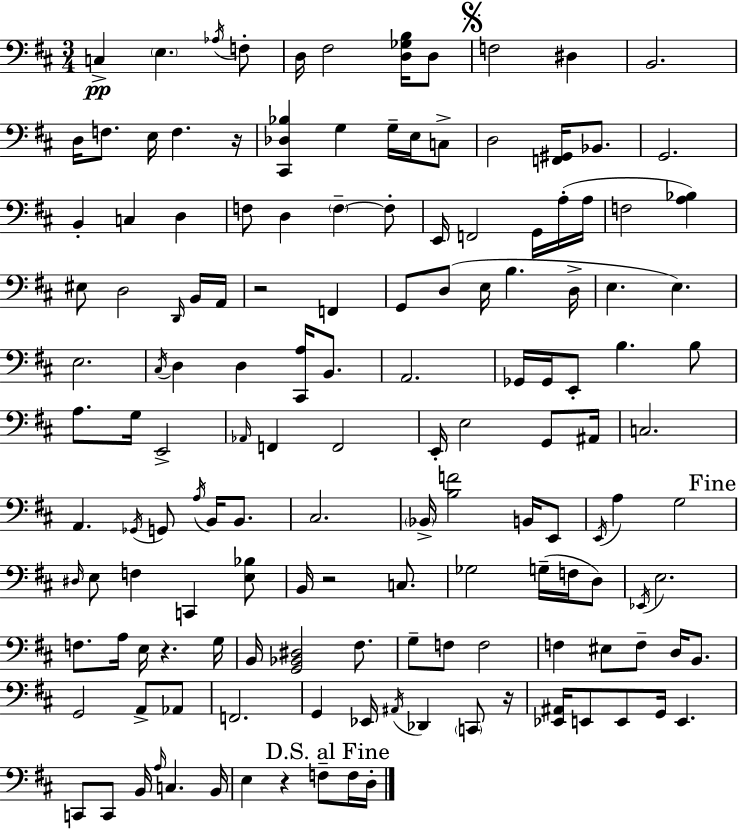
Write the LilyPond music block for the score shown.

{
  \clef bass
  \numericTimeSignature
  \time 3/4
  \key d \major
  c4->\pp \parenthesize e4. \acciaccatura { aes16 } f8-. | d16 fis2 <d ges b>16 d8 | \mark \markup { \musicglyph "scripts.segno" } f2 dis4 | b,2. | \break d16 f8. e16 f4. r16 | <cis, des bes>4 g4 g16-- e16 c8-> | d2 <f, gis,>16 bes,8. | g,2. | \break b,4-. c4 d4 | f8 d4 \parenthesize f4--~ f8-. | e,16 f,2 g,16 a16-.( a16 | f2 <a bes>4) | \break eis8 d2 \grace { d,16 } b,16 a,16 | r2 f,4 | g,8 d8( e16 b4. d16-> | e4. e4.) | \break e2. | \acciaccatura { cis16 } d4 d4 <cis, a>16 b,8. | a,2. | ges,16 ges,16 e,8-. b4. b8 | \break a8. g16 e,2-> | \grace { aes,16 } f,4 f,2 | e,16-. e2 g,8 ais,16 | c2. | \break a,4. \acciaccatura { ges,16 } g,8 \acciaccatura { a16 } b,16 b,8. | cis2. | \parenthesize bes,16-> <b f'>2 b,16 e,8 | \acciaccatura { e,16 } a4 g2 | \break \once \override Score.RehearsalMark.break-visibility = #begin-of-line-invisible \once \override Score.RehearsalMark.self-alignment-X = #RIGHT \mark "Fine" \grace { dis16 } e8 f4 c,4 <e bes>8 | b,16 r2 c8. | ges2 g16--( f16 d8) | \acciaccatura { ees,16 } e2. | \break f8. a16 e16 r4. g16 | b,16 <g, bes, dis>2 fis8. | g8-- f8 f2 | f4 eis8 f8-- d16 b,8. | \break g,2 a,8-> aes,8 | f,2. | g,4 ees,16 \acciaccatura { ais,16 } des,4 \parenthesize c,8 r16 | <ees, ais,>16 e,8 e,8 g,16 e,4. | \break c,8 c,8 b,16 \grace { a16 } c4. b,16 | e4 r4 f8-- f16 d16-. | \once \override Score.RehearsalMark.break-visibility = #begin-of-line-invisible \once \override Score.RehearsalMark.self-alignment-X = #RIGHT \mark "D.S. al Fine" \bar "|."
}